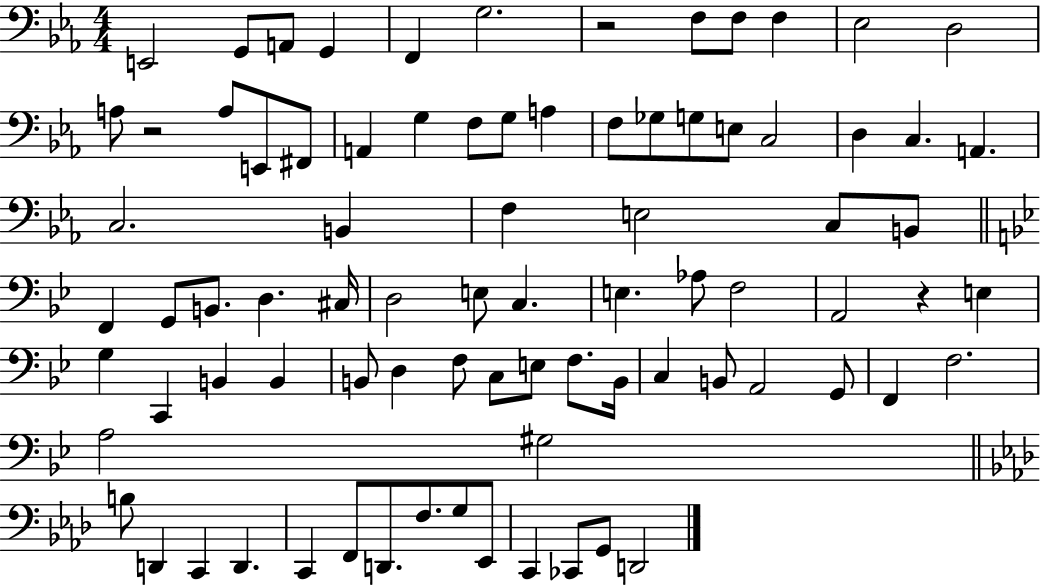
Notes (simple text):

E2/h G2/e A2/e G2/q F2/q G3/h. R/h F3/e F3/e F3/q Eb3/h D3/h A3/e R/h A3/e E2/e F#2/e A2/q G3/q F3/e G3/e A3/q F3/e Gb3/e G3/e E3/e C3/h D3/q C3/q. A2/q. C3/h. B2/q F3/q E3/h C3/e B2/e F2/q G2/e B2/e. D3/q. C#3/s D3/h E3/e C3/q. E3/q. Ab3/e F3/h A2/h R/q E3/q G3/q C2/q B2/q B2/q B2/e D3/q F3/e C3/e E3/e F3/e. B2/s C3/q B2/e A2/h G2/e F2/q F3/h. A3/h G#3/h B3/e D2/q C2/q D2/q. C2/q F2/e D2/e. F3/e. G3/e Eb2/e C2/q Cb2/e G2/e D2/h